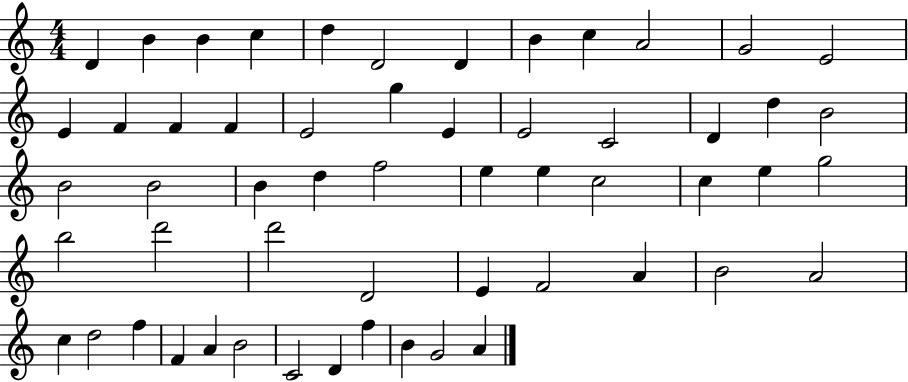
D4/q B4/q B4/q C5/q D5/q D4/h D4/q B4/q C5/q A4/h G4/h E4/h E4/q F4/q F4/q F4/q E4/h G5/q E4/q E4/h C4/h D4/q D5/q B4/h B4/h B4/h B4/q D5/q F5/h E5/q E5/q C5/h C5/q E5/q G5/h B5/h D6/h D6/h D4/h E4/q F4/h A4/q B4/h A4/h C5/q D5/h F5/q F4/q A4/q B4/h C4/h D4/q F5/q B4/q G4/h A4/q